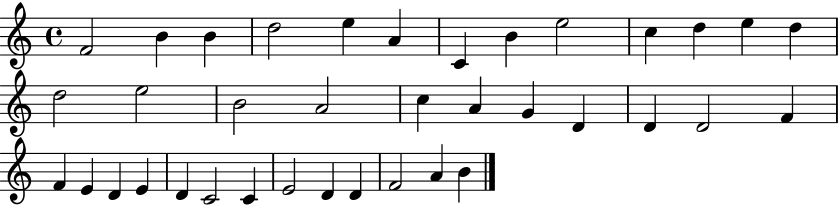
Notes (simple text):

F4/h B4/q B4/q D5/h E5/q A4/q C4/q B4/q E5/h C5/q D5/q E5/q D5/q D5/h E5/h B4/h A4/h C5/q A4/q G4/q D4/q D4/q D4/h F4/q F4/q E4/q D4/q E4/q D4/q C4/h C4/q E4/h D4/q D4/q F4/h A4/q B4/q